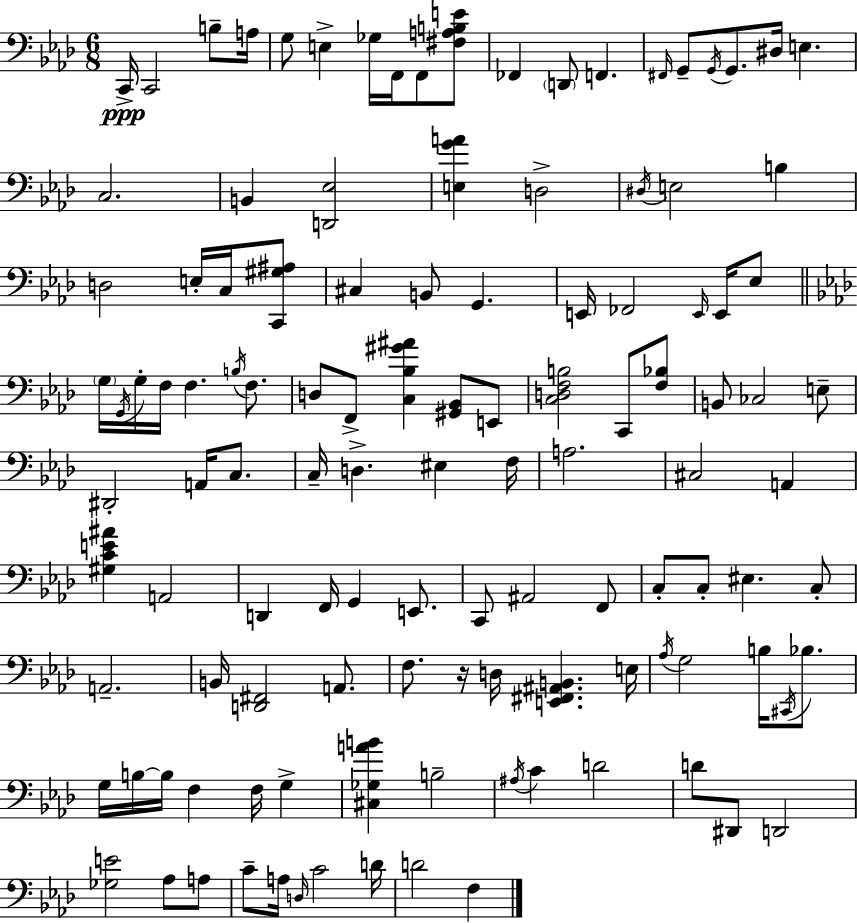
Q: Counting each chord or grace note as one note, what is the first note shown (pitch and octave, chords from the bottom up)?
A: C2